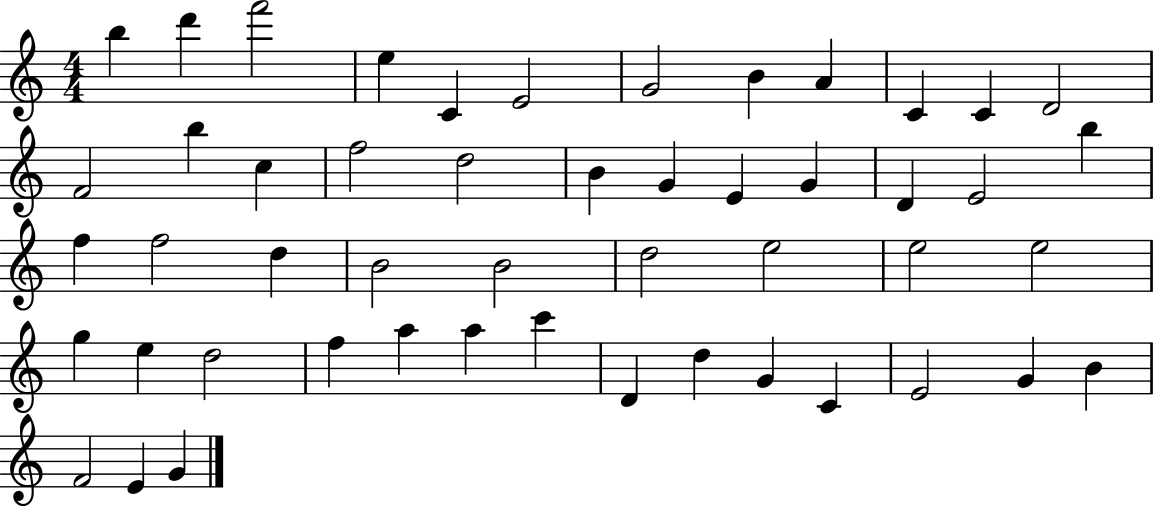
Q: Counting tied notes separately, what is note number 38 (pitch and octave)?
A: A5